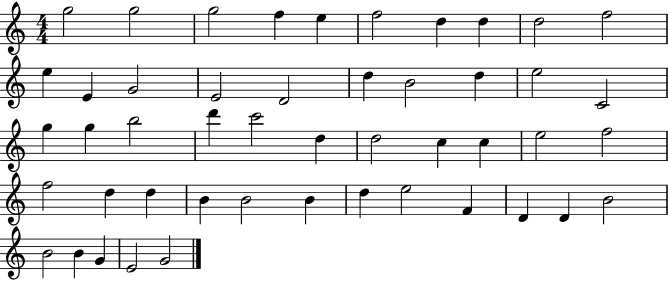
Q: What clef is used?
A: treble